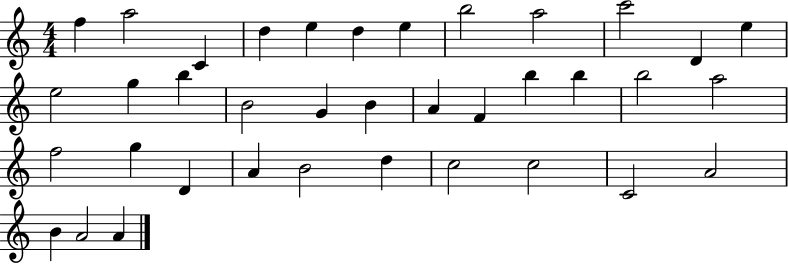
{
  \clef treble
  \numericTimeSignature
  \time 4/4
  \key c \major
  f''4 a''2 c'4 | d''4 e''4 d''4 e''4 | b''2 a''2 | c'''2 d'4 e''4 | \break e''2 g''4 b''4 | b'2 g'4 b'4 | a'4 f'4 b''4 b''4 | b''2 a''2 | \break f''2 g''4 d'4 | a'4 b'2 d''4 | c''2 c''2 | c'2 a'2 | \break b'4 a'2 a'4 | \bar "|."
}